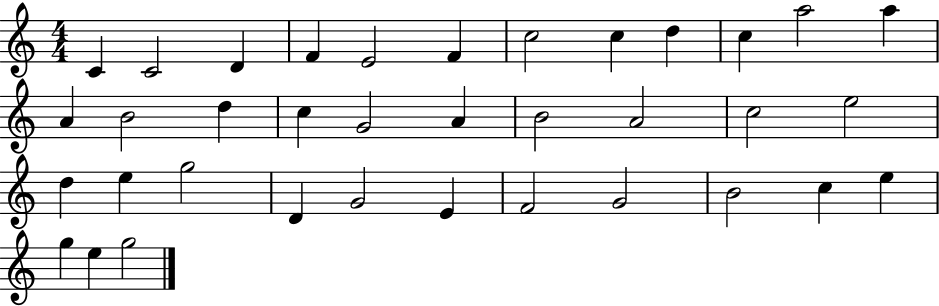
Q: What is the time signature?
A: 4/4